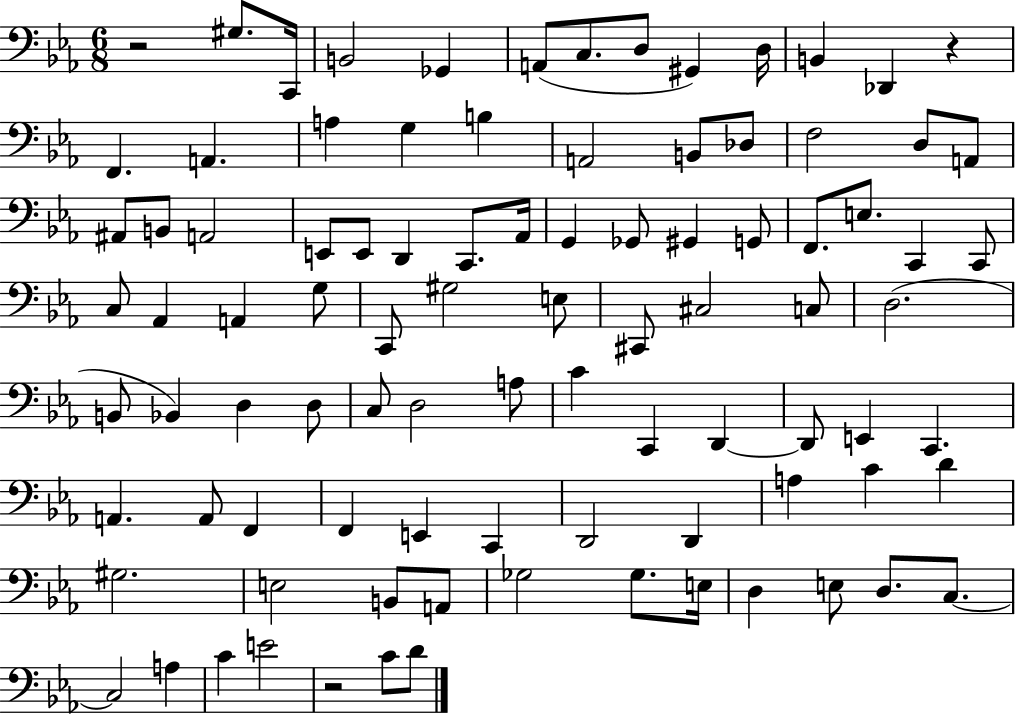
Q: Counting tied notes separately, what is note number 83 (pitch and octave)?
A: D3